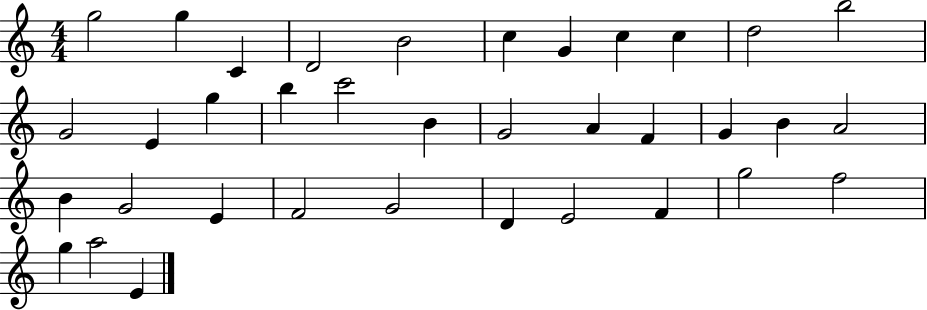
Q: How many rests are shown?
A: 0